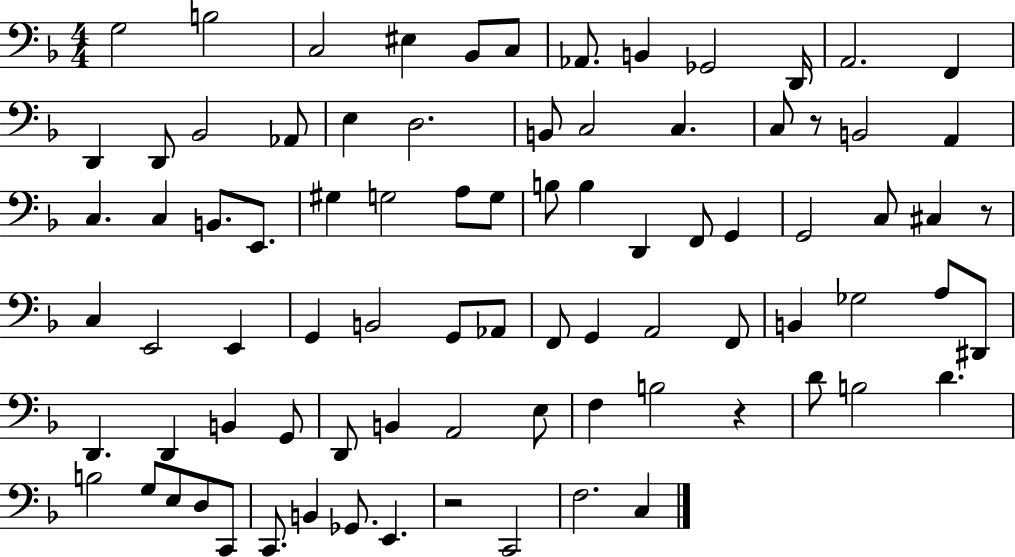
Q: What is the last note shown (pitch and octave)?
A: C3